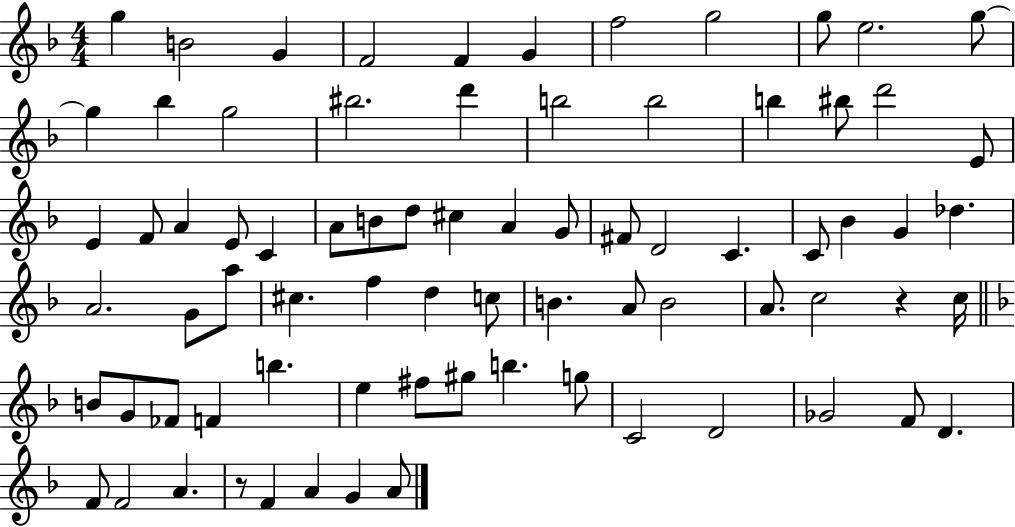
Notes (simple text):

G5/q B4/h G4/q F4/h F4/q G4/q F5/h G5/h G5/e E5/h. G5/e G5/q Bb5/q G5/h B#5/h. D6/q B5/h B5/h B5/q B#5/e D6/h E4/e E4/q F4/e A4/q E4/e C4/q A4/e B4/e D5/e C#5/q A4/q G4/e F#4/e D4/h C4/q. C4/e Bb4/q G4/q Db5/q. A4/h. G4/e A5/e C#5/q. F5/q D5/q C5/e B4/q. A4/e B4/h A4/e. C5/h R/q C5/s B4/e G4/e Fb4/e F4/q B5/q. E5/q F#5/e G#5/e B5/q. G5/e C4/h D4/h Gb4/h F4/e D4/q. F4/e F4/h A4/q. R/e F4/q A4/q G4/q A4/e